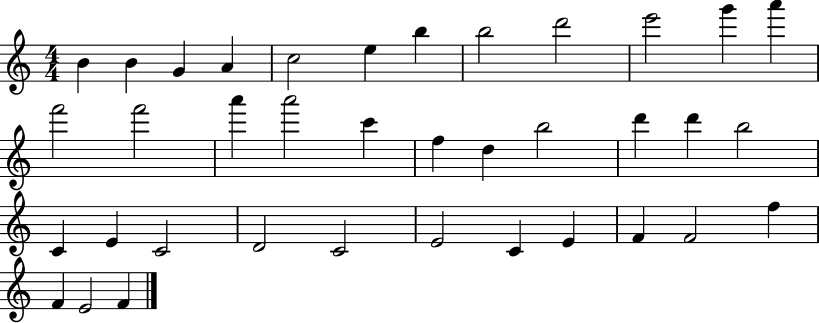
B4/q B4/q G4/q A4/q C5/h E5/q B5/q B5/h D6/h E6/h G6/q A6/q F6/h F6/h A6/q A6/h C6/q F5/q D5/q B5/h D6/q D6/q B5/h C4/q E4/q C4/h D4/h C4/h E4/h C4/q E4/q F4/q F4/h F5/q F4/q E4/h F4/q